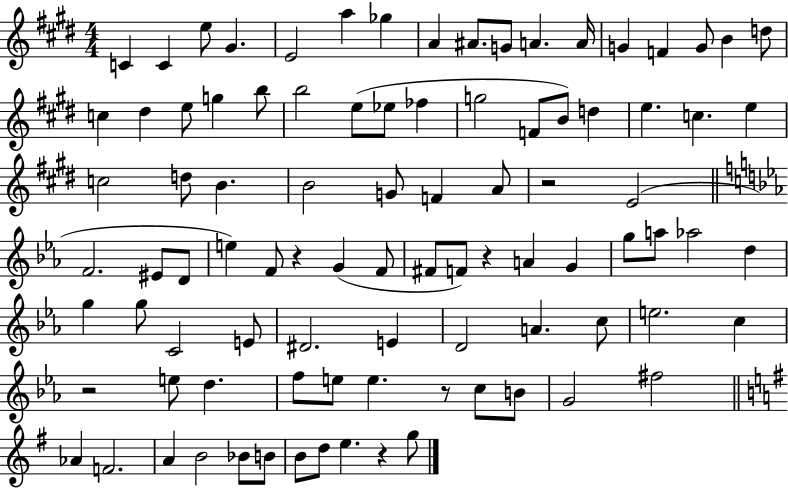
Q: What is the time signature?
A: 4/4